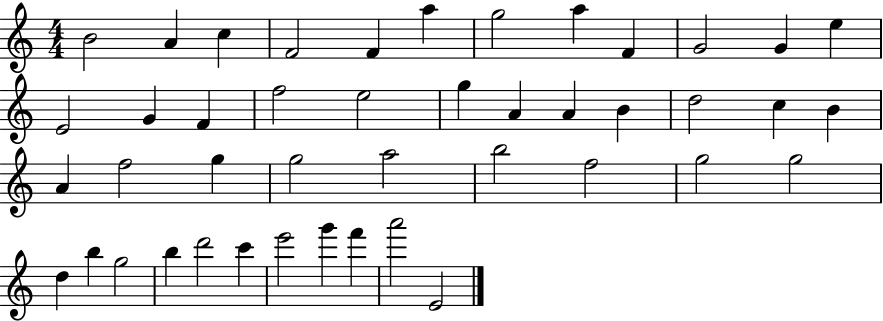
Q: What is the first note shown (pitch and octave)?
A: B4